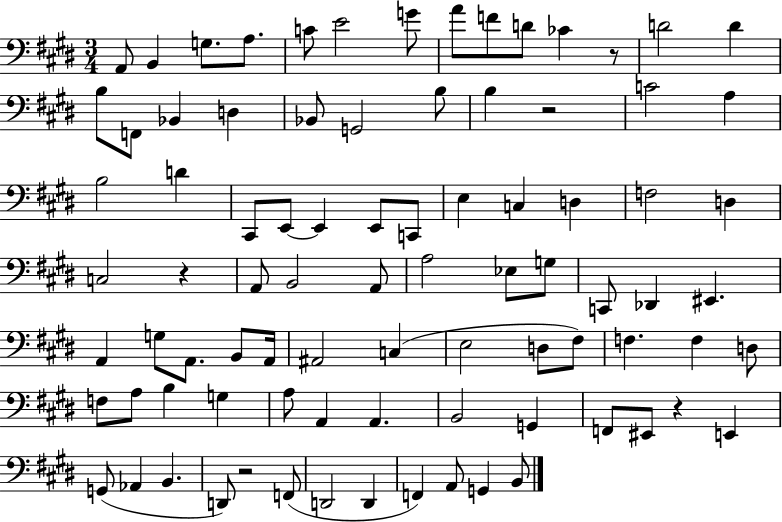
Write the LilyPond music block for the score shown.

{
  \clef bass
  \numericTimeSignature
  \time 3/4
  \key e \major
  a,8 b,4 g8. a8. | c'8 e'2 g'8 | a'8 f'8 d'8 ces'4 r8 | d'2 d'4 | \break b8 f,8 bes,4 d4 | bes,8 g,2 b8 | b4 r2 | c'2 a4 | \break b2 d'4 | cis,8 e,8~ e,4 e,8 c,8 | e4 c4 d4 | f2 d4 | \break c2 r4 | a,8 b,2 a,8 | a2 ees8 g8 | c,8 des,4 eis,4. | \break a,4 g8 a,8. b,8 a,16 | ais,2 c4( | e2 d8 fis8) | f4. f4 d8 | \break f8 a8 b4 g4 | a8 a,4 a,4. | b,2 g,4 | f,8 eis,8 r4 e,4 | \break g,8( aes,4 b,4. | d,8) r2 f,8( | d,2 d,4 | f,4) a,8 g,4 b,8 | \break \bar "|."
}